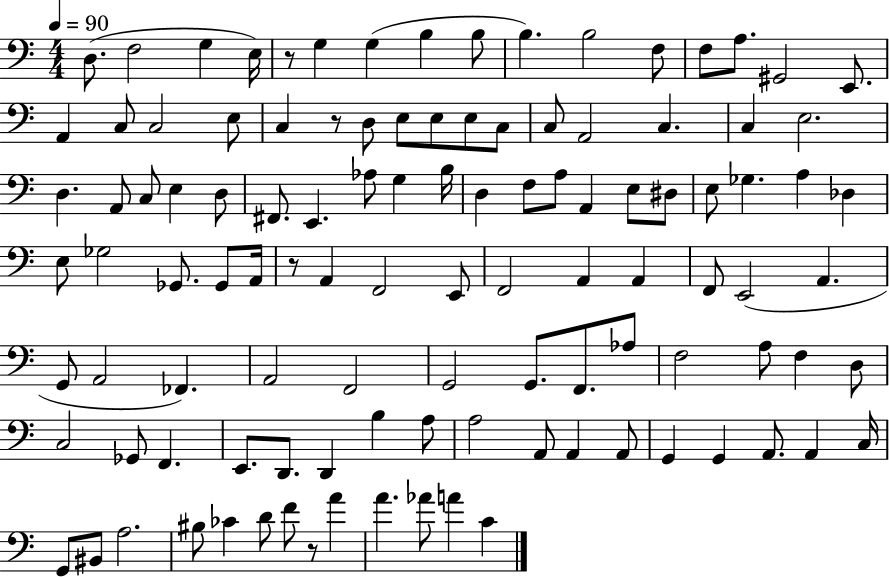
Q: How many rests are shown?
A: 4